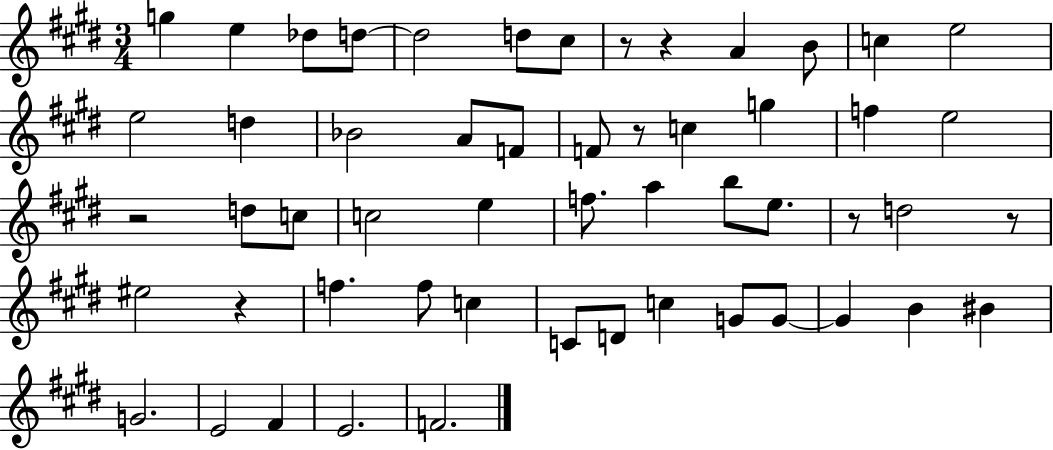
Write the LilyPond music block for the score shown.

{
  \clef treble
  \numericTimeSignature
  \time 3/4
  \key e \major
  g''4 e''4 des''8 d''8~ | d''2 d''8 cis''8 | r8 r4 a'4 b'8 | c''4 e''2 | \break e''2 d''4 | bes'2 a'8 f'8 | f'8 r8 c''4 g''4 | f''4 e''2 | \break r2 d''8 c''8 | c''2 e''4 | f''8. a''4 b''8 e''8. | r8 d''2 r8 | \break eis''2 r4 | f''4. f''8 c''4 | c'8 d'8 c''4 g'8 g'8~ | g'4 b'4 bis'4 | \break g'2. | e'2 fis'4 | e'2. | f'2. | \break \bar "|."
}